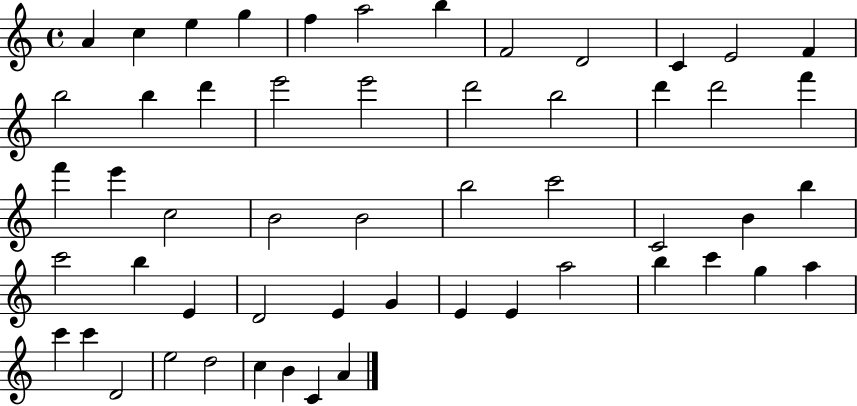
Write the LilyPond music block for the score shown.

{
  \clef treble
  \time 4/4
  \defaultTimeSignature
  \key c \major
  a'4 c''4 e''4 g''4 | f''4 a''2 b''4 | f'2 d'2 | c'4 e'2 f'4 | \break b''2 b''4 d'''4 | e'''2 e'''2 | d'''2 b''2 | d'''4 d'''2 f'''4 | \break f'''4 e'''4 c''2 | b'2 b'2 | b''2 c'''2 | c'2 b'4 b''4 | \break c'''2 b''4 e'4 | d'2 e'4 g'4 | e'4 e'4 a''2 | b''4 c'''4 g''4 a''4 | \break c'''4 c'''4 d'2 | e''2 d''2 | c''4 b'4 c'4 a'4 | \bar "|."
}